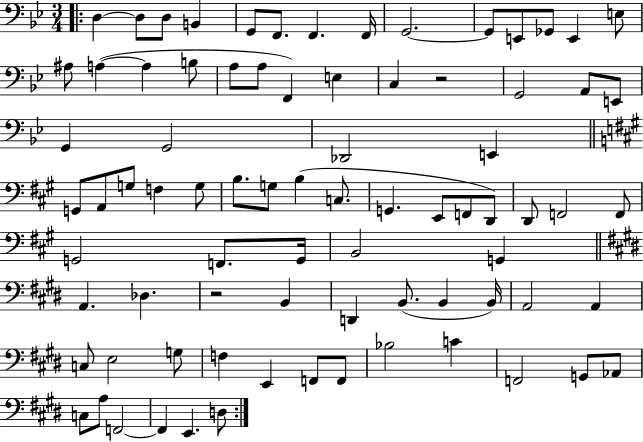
X:1
T:
M:3/4
L:1/8
K:Bb clef=bass
|: D,2- D, D, =B,,2 | G,, F,,3/2 F,,3 F,,/2 | G,,6- | G,, =E,, _G,, =E,,2 =E, |
^A, (=A,2- =A,2 =B, | A, A, F,,2) =E,2 | C,2 z4 | G,,4 A,, =E,, |
G,,2 G,,4 | _D,,4 =E,,2 ||
K:A clef=bass
=G,, A,, =G, =F,2 =G, | B,3/2 =G, (B,2 =C,3/2 | =G,,3 E,, =F,, D,,) | D,, =F,,4 =F,, |
=G,,4 =F,,3/2 =G,,/2 | B,,4 =G,,2 ||
K:E clef=bass
A,,3 _D,3 | z4 B,,2 | =D,,2 (B,,3/2 B,,2 B,,/2) | A,,4 A,,2 |
=C, E,4 =G, | =F,2 E,,2 =F,, =F,, | _B,4 =C2 | =F,,4 =G,, _A,, |
=C, A, =F,,4- | =F,,2 E,,3 =D, :|